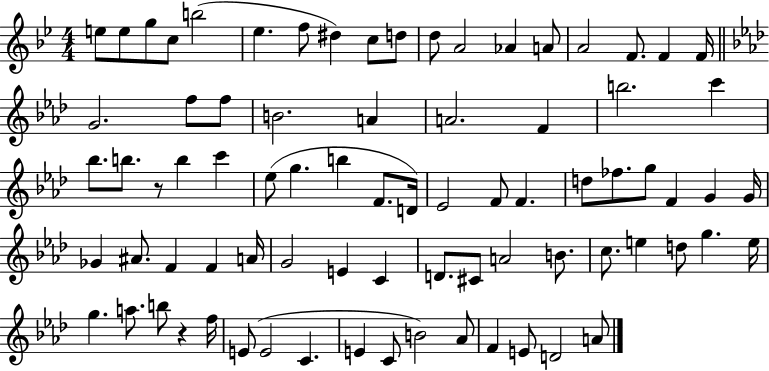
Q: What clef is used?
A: treble